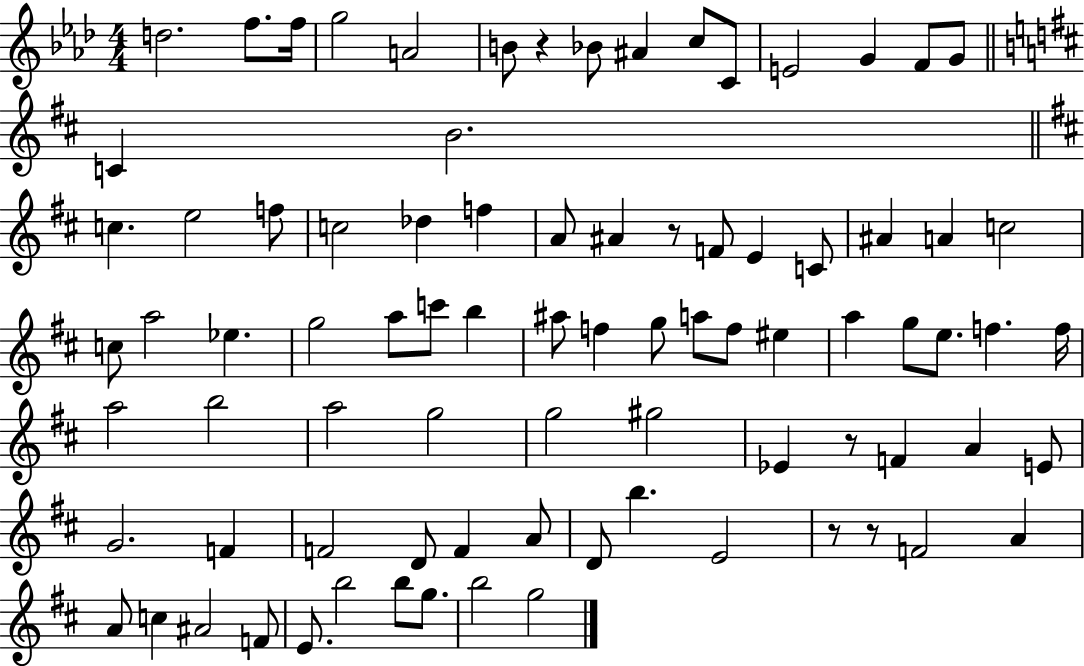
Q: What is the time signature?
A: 4/4